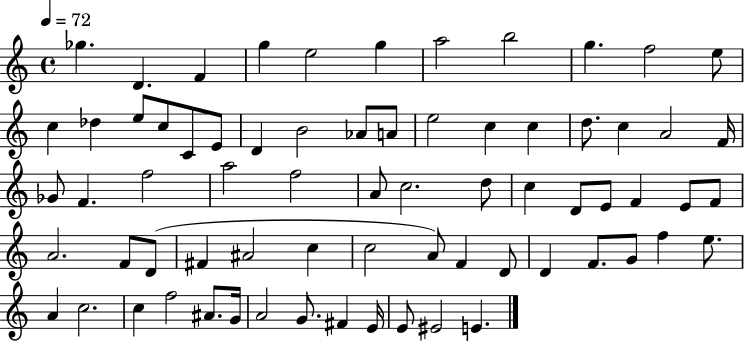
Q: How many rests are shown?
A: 0